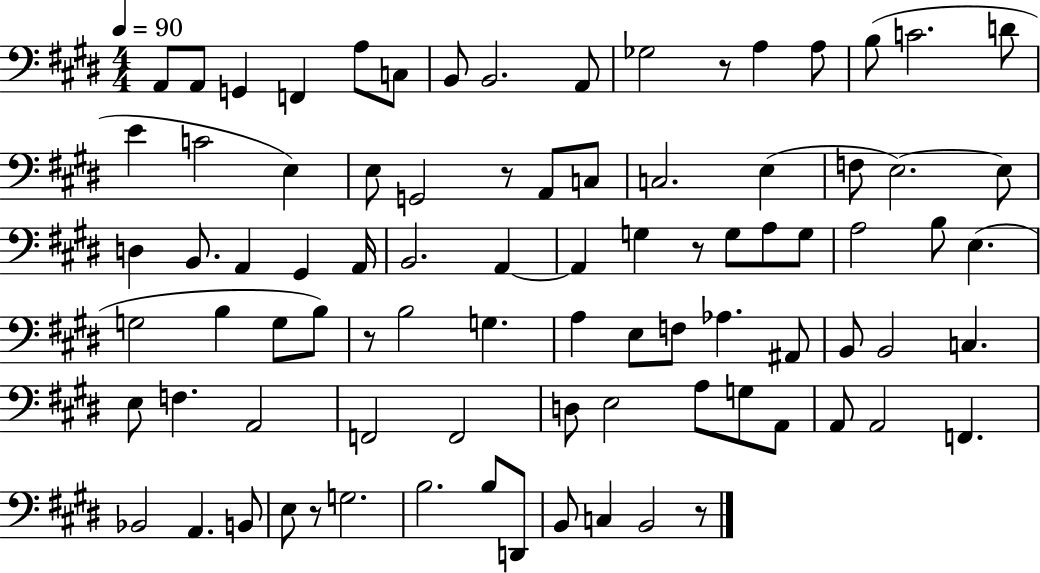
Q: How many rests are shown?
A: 6